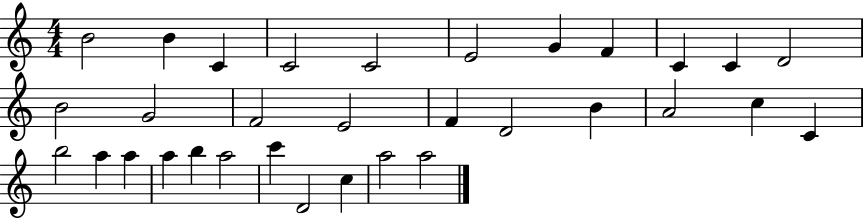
B4/h B4/q C4/q C4/h C4/h E4/h G4/q F4/q C4/q C4/q D4/h B4/h G4/h F4/h E4/h F4/q D4/h B4/q A4/h C5/q C4/q B5/h A5/q A5/q A5/q B5/q A5/h C6/q D4/h C5/q A5/h A5/h